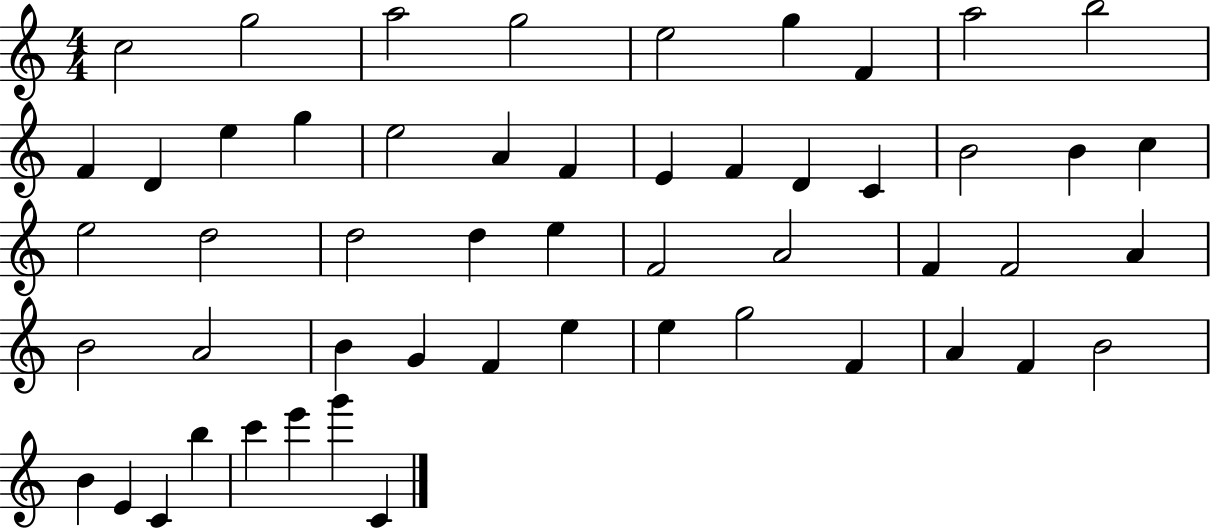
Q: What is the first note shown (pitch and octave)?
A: C5